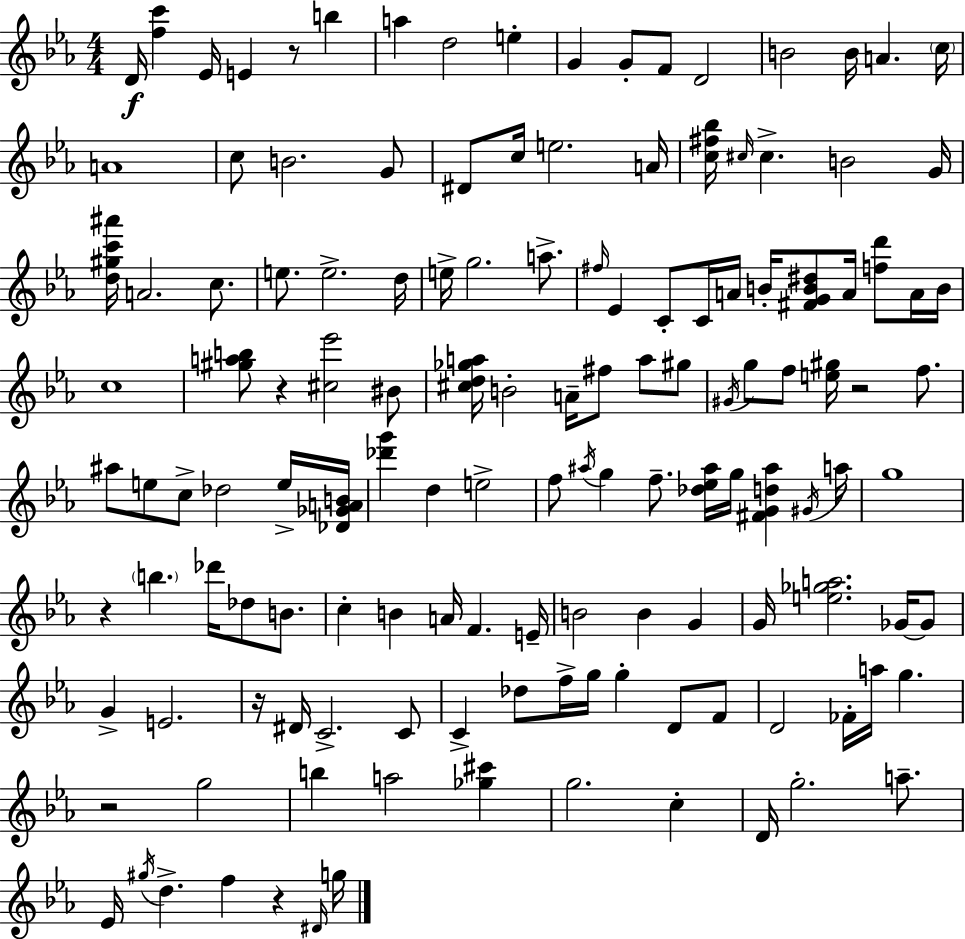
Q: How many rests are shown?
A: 7